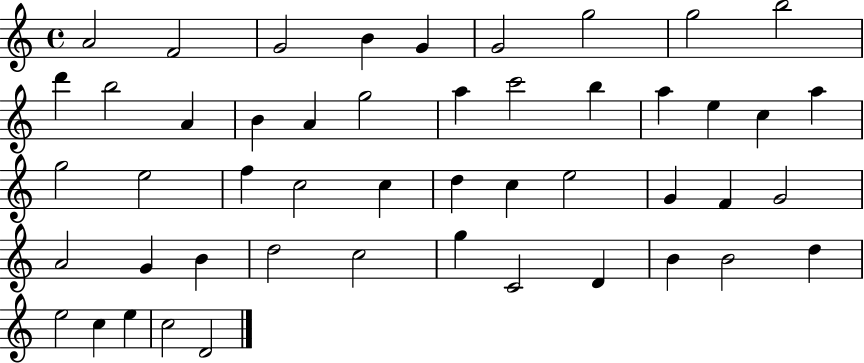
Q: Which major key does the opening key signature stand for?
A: C major